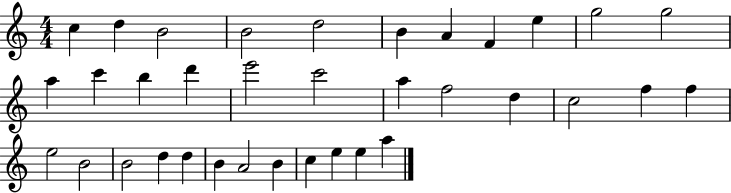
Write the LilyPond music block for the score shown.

{
  \clef treble
  \numericTimeSignature
  \time 4/4
  \key c \major
  c''4 d''4 b'2 | b'2 d''2 | b'4 a'4 f'4 e''4 | g''2 g''2 | \break a''4 c'''4 b''4 d'''4 | e'''2 c'''2 | a''4 f''2 d''4 | c''2 f''4 f''4 | \break e''2 b'2 | b'2 d''4 d''4 | b'4 a'2 b'4 | c''4 e''4 e''4 a''4 | \break \bar "|."
}